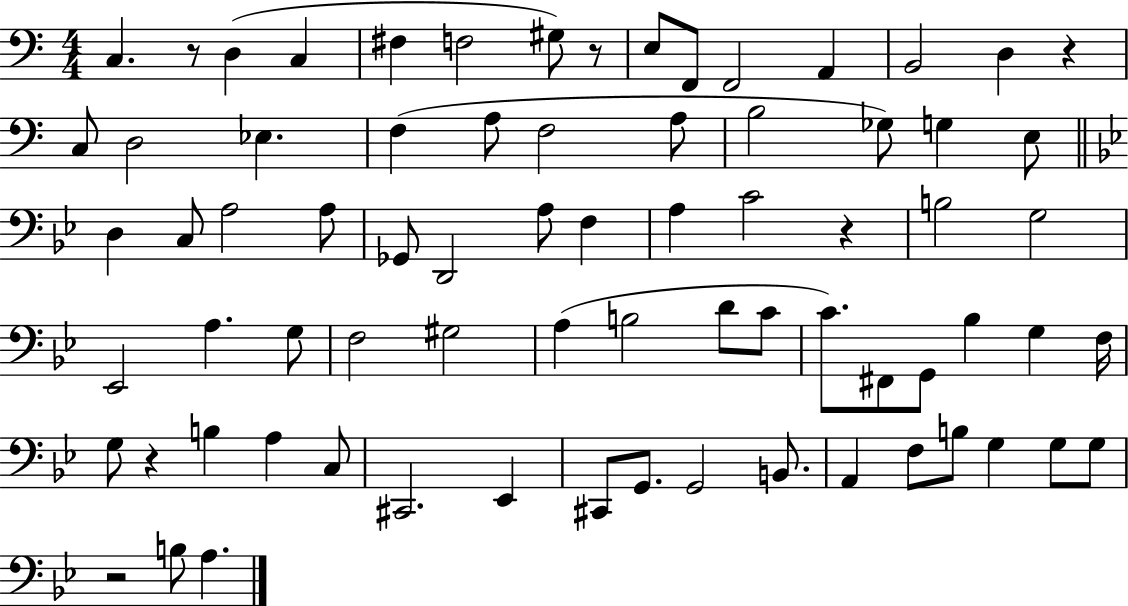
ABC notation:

X:1
T:
M:4/4
L:1/8
K:C clef=bass
C,3 z (D,2 C,2 | ^F,2 =F,4 ^G,) z | E, F,, F,,4 A,,2 | B,,4 D,2 z2 |
C, D,4 _E,3 | (F,2 A, F,4 A, | B,4 _G,) =G,2 E, ||
K:Bb clef=bass
D,2 C, A,4 A, | _G,, D,,4 A, F,2 | A,2 C4 z2 | =B,4 G,4 |
E,,4 A,3 G, | F,4 ^G,4 | (A,2 =B,4 D C | C3/2) ^F,, G,, B,2 G,2 =F,/2 |
G, z2 =B,2 A,2 C, | ^C,,6 E,,2 | ^C,, G,,3/2 G,,4 =B,,3/2 | A,,2 F, =B, G,2 G, G, |
z4 =B, A,3 |]